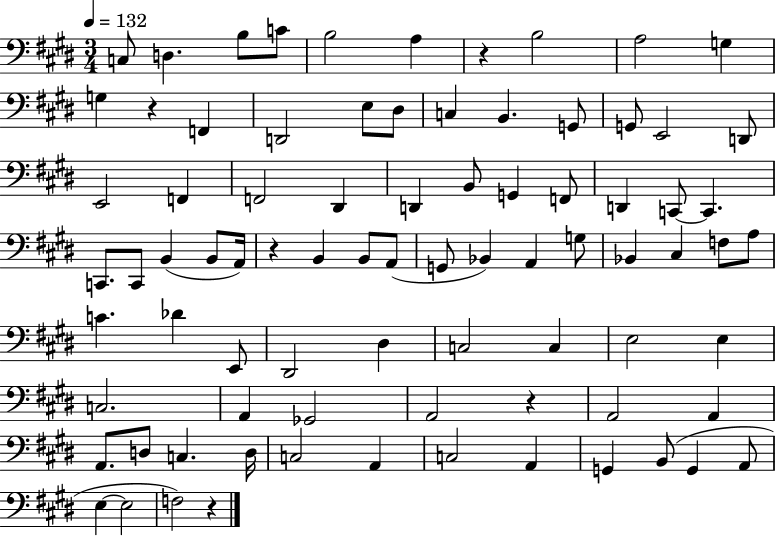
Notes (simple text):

C3/e D3/q. B3/e C4/e B3/h A3/q R/q B3/h A3/h G3/q G3/q R/q F2/q D2/h E3/e D#3/e C3/q B2/q. G2/e G2/e E2/h D2/e E2/h F2/q F2/h D#2/q D2/q B2/e G2/q F2/e D2/q C2/e C2/q. C2/e. C2/e B2/q B2/e A2/s R/q B2/q B2/e A2/e G2/e Bb2/q A2/q G3/e Bb2/q C#3/q F3/e A3/e C4/q. Db4/q E2/e D#2/h D#3/q C3/h C3/q E3/h E3/q C3/h. A2/q Gb2/h A2/h R/q A2/h A2/q A2/e. D3/e C3/q. D3/s C3/h A2/q C3/h A2/q G2/q B2/e G2/q A2/e E3/q E3/h F3/h R/q